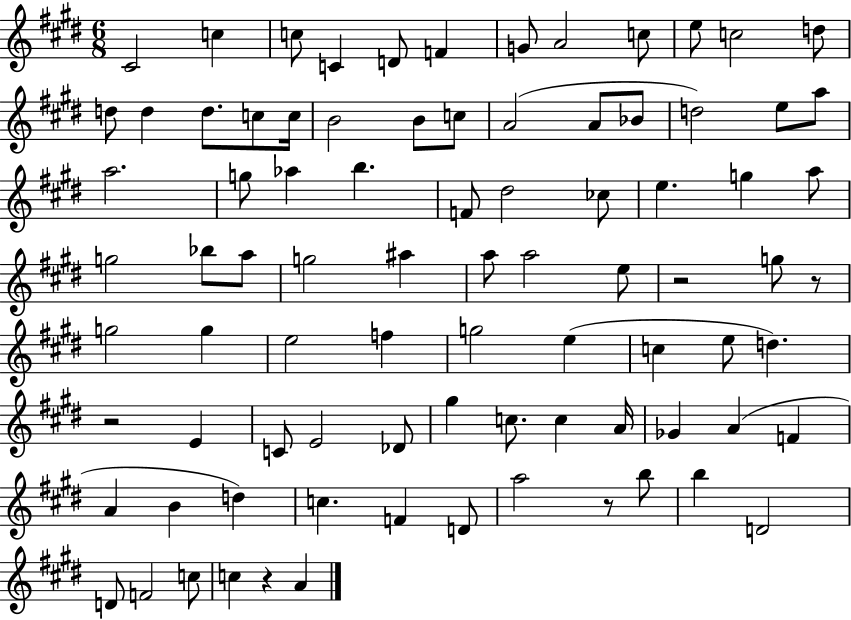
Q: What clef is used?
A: treble